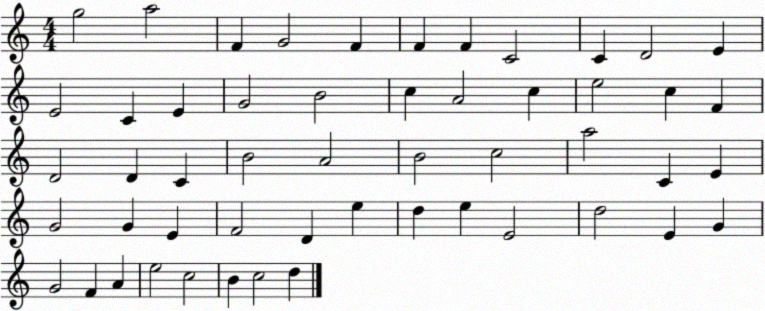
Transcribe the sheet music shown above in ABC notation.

X:1
T:
M:4/4
L:1/8
K:C
g4 a4 | F2 G4 F2 | F2 F2 C4 | C2 D4 E2 |
E4 C2 E2 | G4 B4 | c2 A4 c2 | e4 c2 F2 |
D4 D2 C2 | B4 A4 | B4 c4 | a4 C2 E2 |
G4 G2 E2 | F4 D2 e2 | d2 e2 E4 | d4 E2 G2 |
G4 F2 A2 | e4 c4 | B2 c4 d2 |]